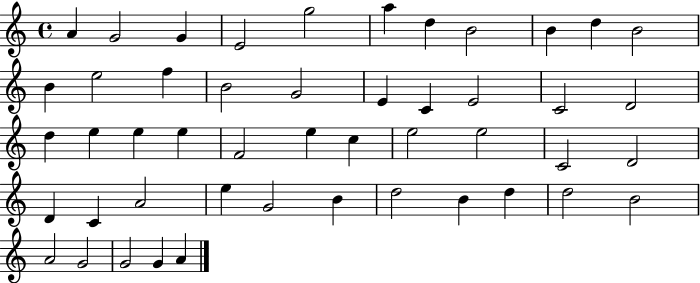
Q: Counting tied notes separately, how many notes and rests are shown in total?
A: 48